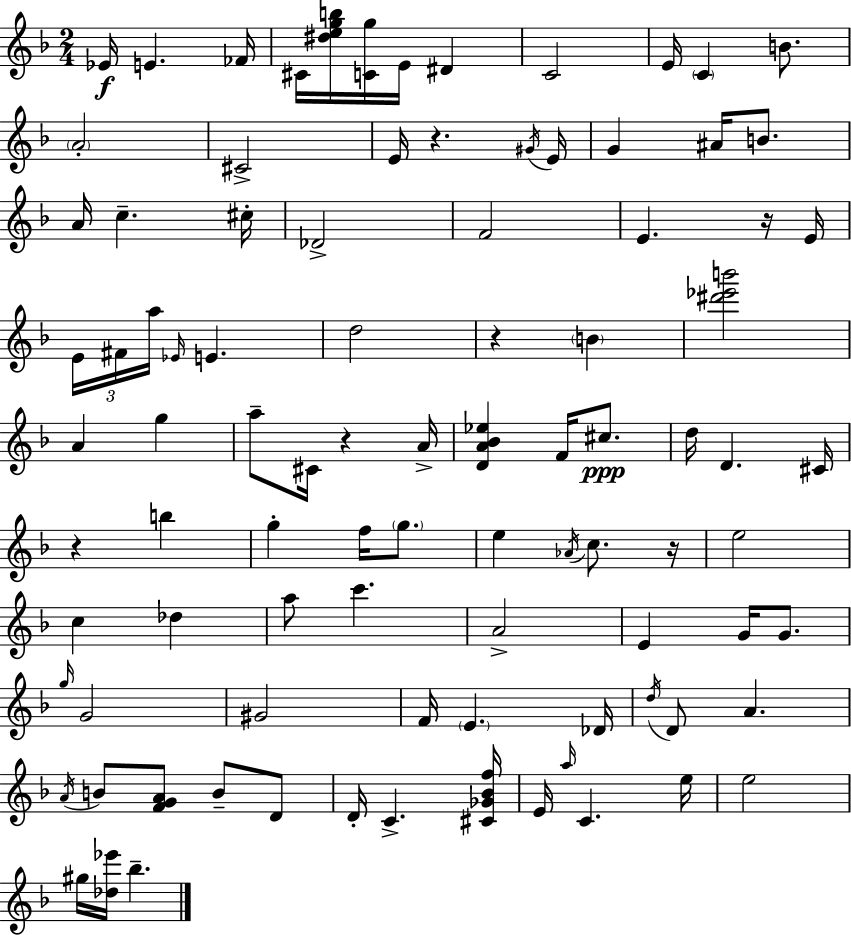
Eb4/s E4/q. Fb4/s C#4/s [D#5,E5,G5,B5]/s [C4,G5]/s E4/s D#4/q C4/h E4/s C4/q B4/e. A4/h C#4/h E4/s R/q. {G#4/s} E4/s G4/q A#4/s B4/e. A4/s C5/q. C#5/s Db4/h F4/h E4/q. R/s E4/s 3(E4/s F#4/s A5/s) {Eb4/s} E4/q. D5/h R/q B4/q [D#6,Eb6,B6]/h A4/q G5/q A5/e C#4/s R/q A4/s [D4,A4,Bb4,Eb5]/q F4/s C#5/e. D5/s D4/q. C#4/s R/q B5/q G5/q F5/s G5/e. E5/q {Ab4/s} C5/e. R/s E5/h C5/q Db5/q A5/e C6/q. A4/h E4/q G4/s G4/e. {G5/s} G4/h G#4/h F4/s E4/q. Db4/s {D5/s} D4/e A4/q. {A4/s} B4/e [F4,G4,A4]/e B4/e D4/e D4/s C4/q. [C#4,Gb4,Bb4,F5]/s E4/s {A5/s} C4/q. E5/s E5/h G#5/s [Db5,Eb6]/s Bb5/q.